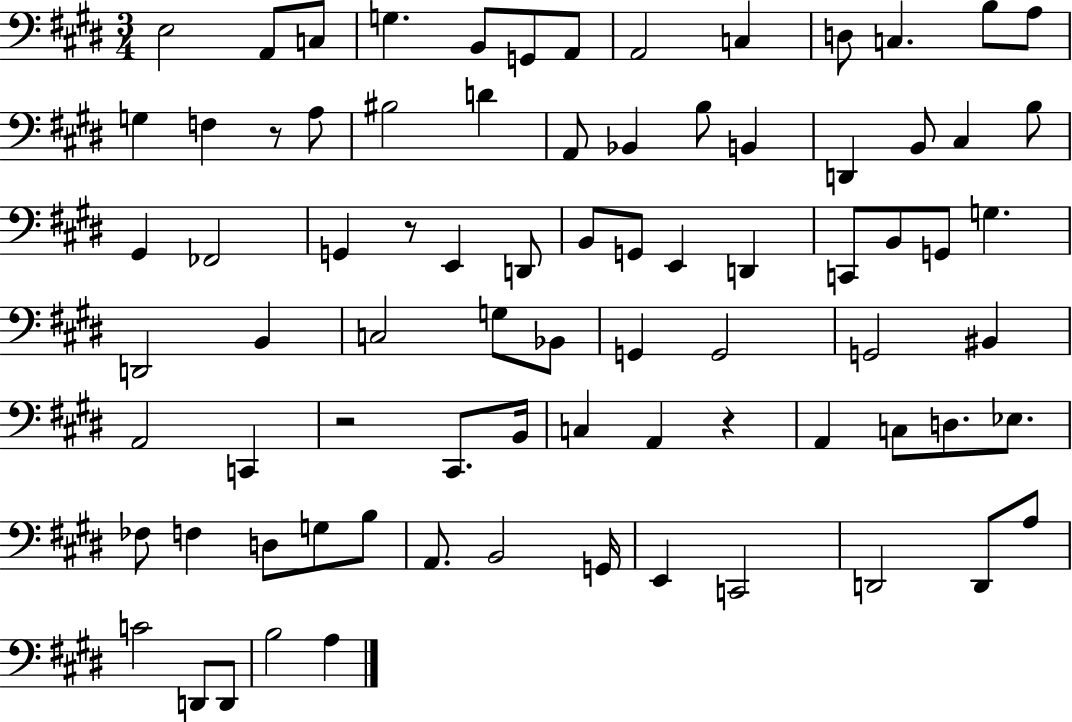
{
  \clef bass
  \numericTimeSignature
  \time 3/4
  \key e \major
  e2 a,8 c8 | g4. b,8 g,8 a,8 | a,2 c4 | d8 c4. b8 a8 | \break g4 f4 r8 a8 | bis2 d'4 | a,8 bes,4 b8 b,4 | d,4 b,8 cis4 b8 | \break gis,4 fes,2 | g,4 r8 e,4 d,8 | b,8 g,8 e,4 d,4 | c,8 b,8 g,8 g4. | \break d,2 b,4 | c2 g8 bes,8 | g,4 g,2 | g,2 bis,4 | \break a,2 c,4 | r2 cis,8. b,16 | c4 a,4 r4 | a,4 c8 d8. ees8. | \break fes8 f4 d8 g8 b8 | a,8. b,2 g,16 | e,4 c,2 | d,2 d,8 a8 | \break c'2 d,8 d,8 | b2 a4 | \bar "|."
}